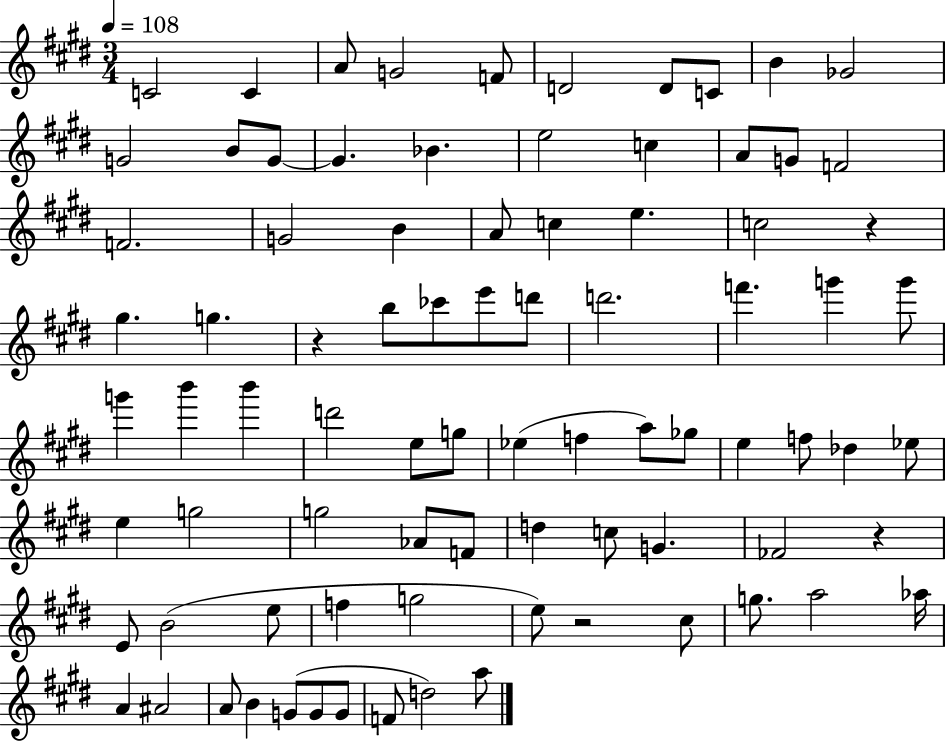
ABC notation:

X:1
T:
M:3/4
L:1/8
Q:1/4=108
K:E
=C4 =C2 | A =G4 =F | =D4 =D =C | B2 _G4 |
=G4 B =G- | =G3 _B3 | e4 =c2 | A =G =F4 |
=F6 | =G4 B2 | A =c2 e3 | =c4 z2 |
g3 =g3 | z2 b _c' e' =d' | =d'6 | =f'3 =g'2 =g' |
=g'2 b'2 b'2 | =d'4 e =g | (_e2 =f2 a) _g | e2 =f _d2 _e |
e2 =g4 | =g4 _A =F | =d2 =c =G3 | _F4 z2 |
E (B4 e | =f2 =g4 | e) z4 c | =g3/2 a4 _a/2 |
A2 ^A4 | A B2 (=G =G =G | =F =d4) a |]